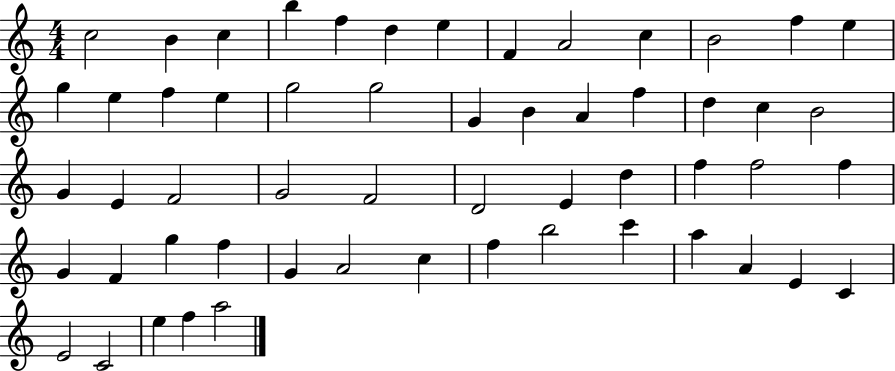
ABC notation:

X:1
T:
M:4/4
L:1/8
K:C
c4 B2 c2 | b2 f2 d2 e2 | F2 A4 c2 | B4 f2 e2 |
g2 e2 f2 e2 | g4 g4 | G2 B2 A2 f2 | d2 c2 B4 |
G2 E2 F4 | G4 F4 | D4 E2 d2 | f2 f4 f2 |
G2 F2 g2 f2 | G2 A4 c2 | f2 b4 c'2 | a2 A2 E2 C2 |
E4 C4 | e2 f2 a4 |]